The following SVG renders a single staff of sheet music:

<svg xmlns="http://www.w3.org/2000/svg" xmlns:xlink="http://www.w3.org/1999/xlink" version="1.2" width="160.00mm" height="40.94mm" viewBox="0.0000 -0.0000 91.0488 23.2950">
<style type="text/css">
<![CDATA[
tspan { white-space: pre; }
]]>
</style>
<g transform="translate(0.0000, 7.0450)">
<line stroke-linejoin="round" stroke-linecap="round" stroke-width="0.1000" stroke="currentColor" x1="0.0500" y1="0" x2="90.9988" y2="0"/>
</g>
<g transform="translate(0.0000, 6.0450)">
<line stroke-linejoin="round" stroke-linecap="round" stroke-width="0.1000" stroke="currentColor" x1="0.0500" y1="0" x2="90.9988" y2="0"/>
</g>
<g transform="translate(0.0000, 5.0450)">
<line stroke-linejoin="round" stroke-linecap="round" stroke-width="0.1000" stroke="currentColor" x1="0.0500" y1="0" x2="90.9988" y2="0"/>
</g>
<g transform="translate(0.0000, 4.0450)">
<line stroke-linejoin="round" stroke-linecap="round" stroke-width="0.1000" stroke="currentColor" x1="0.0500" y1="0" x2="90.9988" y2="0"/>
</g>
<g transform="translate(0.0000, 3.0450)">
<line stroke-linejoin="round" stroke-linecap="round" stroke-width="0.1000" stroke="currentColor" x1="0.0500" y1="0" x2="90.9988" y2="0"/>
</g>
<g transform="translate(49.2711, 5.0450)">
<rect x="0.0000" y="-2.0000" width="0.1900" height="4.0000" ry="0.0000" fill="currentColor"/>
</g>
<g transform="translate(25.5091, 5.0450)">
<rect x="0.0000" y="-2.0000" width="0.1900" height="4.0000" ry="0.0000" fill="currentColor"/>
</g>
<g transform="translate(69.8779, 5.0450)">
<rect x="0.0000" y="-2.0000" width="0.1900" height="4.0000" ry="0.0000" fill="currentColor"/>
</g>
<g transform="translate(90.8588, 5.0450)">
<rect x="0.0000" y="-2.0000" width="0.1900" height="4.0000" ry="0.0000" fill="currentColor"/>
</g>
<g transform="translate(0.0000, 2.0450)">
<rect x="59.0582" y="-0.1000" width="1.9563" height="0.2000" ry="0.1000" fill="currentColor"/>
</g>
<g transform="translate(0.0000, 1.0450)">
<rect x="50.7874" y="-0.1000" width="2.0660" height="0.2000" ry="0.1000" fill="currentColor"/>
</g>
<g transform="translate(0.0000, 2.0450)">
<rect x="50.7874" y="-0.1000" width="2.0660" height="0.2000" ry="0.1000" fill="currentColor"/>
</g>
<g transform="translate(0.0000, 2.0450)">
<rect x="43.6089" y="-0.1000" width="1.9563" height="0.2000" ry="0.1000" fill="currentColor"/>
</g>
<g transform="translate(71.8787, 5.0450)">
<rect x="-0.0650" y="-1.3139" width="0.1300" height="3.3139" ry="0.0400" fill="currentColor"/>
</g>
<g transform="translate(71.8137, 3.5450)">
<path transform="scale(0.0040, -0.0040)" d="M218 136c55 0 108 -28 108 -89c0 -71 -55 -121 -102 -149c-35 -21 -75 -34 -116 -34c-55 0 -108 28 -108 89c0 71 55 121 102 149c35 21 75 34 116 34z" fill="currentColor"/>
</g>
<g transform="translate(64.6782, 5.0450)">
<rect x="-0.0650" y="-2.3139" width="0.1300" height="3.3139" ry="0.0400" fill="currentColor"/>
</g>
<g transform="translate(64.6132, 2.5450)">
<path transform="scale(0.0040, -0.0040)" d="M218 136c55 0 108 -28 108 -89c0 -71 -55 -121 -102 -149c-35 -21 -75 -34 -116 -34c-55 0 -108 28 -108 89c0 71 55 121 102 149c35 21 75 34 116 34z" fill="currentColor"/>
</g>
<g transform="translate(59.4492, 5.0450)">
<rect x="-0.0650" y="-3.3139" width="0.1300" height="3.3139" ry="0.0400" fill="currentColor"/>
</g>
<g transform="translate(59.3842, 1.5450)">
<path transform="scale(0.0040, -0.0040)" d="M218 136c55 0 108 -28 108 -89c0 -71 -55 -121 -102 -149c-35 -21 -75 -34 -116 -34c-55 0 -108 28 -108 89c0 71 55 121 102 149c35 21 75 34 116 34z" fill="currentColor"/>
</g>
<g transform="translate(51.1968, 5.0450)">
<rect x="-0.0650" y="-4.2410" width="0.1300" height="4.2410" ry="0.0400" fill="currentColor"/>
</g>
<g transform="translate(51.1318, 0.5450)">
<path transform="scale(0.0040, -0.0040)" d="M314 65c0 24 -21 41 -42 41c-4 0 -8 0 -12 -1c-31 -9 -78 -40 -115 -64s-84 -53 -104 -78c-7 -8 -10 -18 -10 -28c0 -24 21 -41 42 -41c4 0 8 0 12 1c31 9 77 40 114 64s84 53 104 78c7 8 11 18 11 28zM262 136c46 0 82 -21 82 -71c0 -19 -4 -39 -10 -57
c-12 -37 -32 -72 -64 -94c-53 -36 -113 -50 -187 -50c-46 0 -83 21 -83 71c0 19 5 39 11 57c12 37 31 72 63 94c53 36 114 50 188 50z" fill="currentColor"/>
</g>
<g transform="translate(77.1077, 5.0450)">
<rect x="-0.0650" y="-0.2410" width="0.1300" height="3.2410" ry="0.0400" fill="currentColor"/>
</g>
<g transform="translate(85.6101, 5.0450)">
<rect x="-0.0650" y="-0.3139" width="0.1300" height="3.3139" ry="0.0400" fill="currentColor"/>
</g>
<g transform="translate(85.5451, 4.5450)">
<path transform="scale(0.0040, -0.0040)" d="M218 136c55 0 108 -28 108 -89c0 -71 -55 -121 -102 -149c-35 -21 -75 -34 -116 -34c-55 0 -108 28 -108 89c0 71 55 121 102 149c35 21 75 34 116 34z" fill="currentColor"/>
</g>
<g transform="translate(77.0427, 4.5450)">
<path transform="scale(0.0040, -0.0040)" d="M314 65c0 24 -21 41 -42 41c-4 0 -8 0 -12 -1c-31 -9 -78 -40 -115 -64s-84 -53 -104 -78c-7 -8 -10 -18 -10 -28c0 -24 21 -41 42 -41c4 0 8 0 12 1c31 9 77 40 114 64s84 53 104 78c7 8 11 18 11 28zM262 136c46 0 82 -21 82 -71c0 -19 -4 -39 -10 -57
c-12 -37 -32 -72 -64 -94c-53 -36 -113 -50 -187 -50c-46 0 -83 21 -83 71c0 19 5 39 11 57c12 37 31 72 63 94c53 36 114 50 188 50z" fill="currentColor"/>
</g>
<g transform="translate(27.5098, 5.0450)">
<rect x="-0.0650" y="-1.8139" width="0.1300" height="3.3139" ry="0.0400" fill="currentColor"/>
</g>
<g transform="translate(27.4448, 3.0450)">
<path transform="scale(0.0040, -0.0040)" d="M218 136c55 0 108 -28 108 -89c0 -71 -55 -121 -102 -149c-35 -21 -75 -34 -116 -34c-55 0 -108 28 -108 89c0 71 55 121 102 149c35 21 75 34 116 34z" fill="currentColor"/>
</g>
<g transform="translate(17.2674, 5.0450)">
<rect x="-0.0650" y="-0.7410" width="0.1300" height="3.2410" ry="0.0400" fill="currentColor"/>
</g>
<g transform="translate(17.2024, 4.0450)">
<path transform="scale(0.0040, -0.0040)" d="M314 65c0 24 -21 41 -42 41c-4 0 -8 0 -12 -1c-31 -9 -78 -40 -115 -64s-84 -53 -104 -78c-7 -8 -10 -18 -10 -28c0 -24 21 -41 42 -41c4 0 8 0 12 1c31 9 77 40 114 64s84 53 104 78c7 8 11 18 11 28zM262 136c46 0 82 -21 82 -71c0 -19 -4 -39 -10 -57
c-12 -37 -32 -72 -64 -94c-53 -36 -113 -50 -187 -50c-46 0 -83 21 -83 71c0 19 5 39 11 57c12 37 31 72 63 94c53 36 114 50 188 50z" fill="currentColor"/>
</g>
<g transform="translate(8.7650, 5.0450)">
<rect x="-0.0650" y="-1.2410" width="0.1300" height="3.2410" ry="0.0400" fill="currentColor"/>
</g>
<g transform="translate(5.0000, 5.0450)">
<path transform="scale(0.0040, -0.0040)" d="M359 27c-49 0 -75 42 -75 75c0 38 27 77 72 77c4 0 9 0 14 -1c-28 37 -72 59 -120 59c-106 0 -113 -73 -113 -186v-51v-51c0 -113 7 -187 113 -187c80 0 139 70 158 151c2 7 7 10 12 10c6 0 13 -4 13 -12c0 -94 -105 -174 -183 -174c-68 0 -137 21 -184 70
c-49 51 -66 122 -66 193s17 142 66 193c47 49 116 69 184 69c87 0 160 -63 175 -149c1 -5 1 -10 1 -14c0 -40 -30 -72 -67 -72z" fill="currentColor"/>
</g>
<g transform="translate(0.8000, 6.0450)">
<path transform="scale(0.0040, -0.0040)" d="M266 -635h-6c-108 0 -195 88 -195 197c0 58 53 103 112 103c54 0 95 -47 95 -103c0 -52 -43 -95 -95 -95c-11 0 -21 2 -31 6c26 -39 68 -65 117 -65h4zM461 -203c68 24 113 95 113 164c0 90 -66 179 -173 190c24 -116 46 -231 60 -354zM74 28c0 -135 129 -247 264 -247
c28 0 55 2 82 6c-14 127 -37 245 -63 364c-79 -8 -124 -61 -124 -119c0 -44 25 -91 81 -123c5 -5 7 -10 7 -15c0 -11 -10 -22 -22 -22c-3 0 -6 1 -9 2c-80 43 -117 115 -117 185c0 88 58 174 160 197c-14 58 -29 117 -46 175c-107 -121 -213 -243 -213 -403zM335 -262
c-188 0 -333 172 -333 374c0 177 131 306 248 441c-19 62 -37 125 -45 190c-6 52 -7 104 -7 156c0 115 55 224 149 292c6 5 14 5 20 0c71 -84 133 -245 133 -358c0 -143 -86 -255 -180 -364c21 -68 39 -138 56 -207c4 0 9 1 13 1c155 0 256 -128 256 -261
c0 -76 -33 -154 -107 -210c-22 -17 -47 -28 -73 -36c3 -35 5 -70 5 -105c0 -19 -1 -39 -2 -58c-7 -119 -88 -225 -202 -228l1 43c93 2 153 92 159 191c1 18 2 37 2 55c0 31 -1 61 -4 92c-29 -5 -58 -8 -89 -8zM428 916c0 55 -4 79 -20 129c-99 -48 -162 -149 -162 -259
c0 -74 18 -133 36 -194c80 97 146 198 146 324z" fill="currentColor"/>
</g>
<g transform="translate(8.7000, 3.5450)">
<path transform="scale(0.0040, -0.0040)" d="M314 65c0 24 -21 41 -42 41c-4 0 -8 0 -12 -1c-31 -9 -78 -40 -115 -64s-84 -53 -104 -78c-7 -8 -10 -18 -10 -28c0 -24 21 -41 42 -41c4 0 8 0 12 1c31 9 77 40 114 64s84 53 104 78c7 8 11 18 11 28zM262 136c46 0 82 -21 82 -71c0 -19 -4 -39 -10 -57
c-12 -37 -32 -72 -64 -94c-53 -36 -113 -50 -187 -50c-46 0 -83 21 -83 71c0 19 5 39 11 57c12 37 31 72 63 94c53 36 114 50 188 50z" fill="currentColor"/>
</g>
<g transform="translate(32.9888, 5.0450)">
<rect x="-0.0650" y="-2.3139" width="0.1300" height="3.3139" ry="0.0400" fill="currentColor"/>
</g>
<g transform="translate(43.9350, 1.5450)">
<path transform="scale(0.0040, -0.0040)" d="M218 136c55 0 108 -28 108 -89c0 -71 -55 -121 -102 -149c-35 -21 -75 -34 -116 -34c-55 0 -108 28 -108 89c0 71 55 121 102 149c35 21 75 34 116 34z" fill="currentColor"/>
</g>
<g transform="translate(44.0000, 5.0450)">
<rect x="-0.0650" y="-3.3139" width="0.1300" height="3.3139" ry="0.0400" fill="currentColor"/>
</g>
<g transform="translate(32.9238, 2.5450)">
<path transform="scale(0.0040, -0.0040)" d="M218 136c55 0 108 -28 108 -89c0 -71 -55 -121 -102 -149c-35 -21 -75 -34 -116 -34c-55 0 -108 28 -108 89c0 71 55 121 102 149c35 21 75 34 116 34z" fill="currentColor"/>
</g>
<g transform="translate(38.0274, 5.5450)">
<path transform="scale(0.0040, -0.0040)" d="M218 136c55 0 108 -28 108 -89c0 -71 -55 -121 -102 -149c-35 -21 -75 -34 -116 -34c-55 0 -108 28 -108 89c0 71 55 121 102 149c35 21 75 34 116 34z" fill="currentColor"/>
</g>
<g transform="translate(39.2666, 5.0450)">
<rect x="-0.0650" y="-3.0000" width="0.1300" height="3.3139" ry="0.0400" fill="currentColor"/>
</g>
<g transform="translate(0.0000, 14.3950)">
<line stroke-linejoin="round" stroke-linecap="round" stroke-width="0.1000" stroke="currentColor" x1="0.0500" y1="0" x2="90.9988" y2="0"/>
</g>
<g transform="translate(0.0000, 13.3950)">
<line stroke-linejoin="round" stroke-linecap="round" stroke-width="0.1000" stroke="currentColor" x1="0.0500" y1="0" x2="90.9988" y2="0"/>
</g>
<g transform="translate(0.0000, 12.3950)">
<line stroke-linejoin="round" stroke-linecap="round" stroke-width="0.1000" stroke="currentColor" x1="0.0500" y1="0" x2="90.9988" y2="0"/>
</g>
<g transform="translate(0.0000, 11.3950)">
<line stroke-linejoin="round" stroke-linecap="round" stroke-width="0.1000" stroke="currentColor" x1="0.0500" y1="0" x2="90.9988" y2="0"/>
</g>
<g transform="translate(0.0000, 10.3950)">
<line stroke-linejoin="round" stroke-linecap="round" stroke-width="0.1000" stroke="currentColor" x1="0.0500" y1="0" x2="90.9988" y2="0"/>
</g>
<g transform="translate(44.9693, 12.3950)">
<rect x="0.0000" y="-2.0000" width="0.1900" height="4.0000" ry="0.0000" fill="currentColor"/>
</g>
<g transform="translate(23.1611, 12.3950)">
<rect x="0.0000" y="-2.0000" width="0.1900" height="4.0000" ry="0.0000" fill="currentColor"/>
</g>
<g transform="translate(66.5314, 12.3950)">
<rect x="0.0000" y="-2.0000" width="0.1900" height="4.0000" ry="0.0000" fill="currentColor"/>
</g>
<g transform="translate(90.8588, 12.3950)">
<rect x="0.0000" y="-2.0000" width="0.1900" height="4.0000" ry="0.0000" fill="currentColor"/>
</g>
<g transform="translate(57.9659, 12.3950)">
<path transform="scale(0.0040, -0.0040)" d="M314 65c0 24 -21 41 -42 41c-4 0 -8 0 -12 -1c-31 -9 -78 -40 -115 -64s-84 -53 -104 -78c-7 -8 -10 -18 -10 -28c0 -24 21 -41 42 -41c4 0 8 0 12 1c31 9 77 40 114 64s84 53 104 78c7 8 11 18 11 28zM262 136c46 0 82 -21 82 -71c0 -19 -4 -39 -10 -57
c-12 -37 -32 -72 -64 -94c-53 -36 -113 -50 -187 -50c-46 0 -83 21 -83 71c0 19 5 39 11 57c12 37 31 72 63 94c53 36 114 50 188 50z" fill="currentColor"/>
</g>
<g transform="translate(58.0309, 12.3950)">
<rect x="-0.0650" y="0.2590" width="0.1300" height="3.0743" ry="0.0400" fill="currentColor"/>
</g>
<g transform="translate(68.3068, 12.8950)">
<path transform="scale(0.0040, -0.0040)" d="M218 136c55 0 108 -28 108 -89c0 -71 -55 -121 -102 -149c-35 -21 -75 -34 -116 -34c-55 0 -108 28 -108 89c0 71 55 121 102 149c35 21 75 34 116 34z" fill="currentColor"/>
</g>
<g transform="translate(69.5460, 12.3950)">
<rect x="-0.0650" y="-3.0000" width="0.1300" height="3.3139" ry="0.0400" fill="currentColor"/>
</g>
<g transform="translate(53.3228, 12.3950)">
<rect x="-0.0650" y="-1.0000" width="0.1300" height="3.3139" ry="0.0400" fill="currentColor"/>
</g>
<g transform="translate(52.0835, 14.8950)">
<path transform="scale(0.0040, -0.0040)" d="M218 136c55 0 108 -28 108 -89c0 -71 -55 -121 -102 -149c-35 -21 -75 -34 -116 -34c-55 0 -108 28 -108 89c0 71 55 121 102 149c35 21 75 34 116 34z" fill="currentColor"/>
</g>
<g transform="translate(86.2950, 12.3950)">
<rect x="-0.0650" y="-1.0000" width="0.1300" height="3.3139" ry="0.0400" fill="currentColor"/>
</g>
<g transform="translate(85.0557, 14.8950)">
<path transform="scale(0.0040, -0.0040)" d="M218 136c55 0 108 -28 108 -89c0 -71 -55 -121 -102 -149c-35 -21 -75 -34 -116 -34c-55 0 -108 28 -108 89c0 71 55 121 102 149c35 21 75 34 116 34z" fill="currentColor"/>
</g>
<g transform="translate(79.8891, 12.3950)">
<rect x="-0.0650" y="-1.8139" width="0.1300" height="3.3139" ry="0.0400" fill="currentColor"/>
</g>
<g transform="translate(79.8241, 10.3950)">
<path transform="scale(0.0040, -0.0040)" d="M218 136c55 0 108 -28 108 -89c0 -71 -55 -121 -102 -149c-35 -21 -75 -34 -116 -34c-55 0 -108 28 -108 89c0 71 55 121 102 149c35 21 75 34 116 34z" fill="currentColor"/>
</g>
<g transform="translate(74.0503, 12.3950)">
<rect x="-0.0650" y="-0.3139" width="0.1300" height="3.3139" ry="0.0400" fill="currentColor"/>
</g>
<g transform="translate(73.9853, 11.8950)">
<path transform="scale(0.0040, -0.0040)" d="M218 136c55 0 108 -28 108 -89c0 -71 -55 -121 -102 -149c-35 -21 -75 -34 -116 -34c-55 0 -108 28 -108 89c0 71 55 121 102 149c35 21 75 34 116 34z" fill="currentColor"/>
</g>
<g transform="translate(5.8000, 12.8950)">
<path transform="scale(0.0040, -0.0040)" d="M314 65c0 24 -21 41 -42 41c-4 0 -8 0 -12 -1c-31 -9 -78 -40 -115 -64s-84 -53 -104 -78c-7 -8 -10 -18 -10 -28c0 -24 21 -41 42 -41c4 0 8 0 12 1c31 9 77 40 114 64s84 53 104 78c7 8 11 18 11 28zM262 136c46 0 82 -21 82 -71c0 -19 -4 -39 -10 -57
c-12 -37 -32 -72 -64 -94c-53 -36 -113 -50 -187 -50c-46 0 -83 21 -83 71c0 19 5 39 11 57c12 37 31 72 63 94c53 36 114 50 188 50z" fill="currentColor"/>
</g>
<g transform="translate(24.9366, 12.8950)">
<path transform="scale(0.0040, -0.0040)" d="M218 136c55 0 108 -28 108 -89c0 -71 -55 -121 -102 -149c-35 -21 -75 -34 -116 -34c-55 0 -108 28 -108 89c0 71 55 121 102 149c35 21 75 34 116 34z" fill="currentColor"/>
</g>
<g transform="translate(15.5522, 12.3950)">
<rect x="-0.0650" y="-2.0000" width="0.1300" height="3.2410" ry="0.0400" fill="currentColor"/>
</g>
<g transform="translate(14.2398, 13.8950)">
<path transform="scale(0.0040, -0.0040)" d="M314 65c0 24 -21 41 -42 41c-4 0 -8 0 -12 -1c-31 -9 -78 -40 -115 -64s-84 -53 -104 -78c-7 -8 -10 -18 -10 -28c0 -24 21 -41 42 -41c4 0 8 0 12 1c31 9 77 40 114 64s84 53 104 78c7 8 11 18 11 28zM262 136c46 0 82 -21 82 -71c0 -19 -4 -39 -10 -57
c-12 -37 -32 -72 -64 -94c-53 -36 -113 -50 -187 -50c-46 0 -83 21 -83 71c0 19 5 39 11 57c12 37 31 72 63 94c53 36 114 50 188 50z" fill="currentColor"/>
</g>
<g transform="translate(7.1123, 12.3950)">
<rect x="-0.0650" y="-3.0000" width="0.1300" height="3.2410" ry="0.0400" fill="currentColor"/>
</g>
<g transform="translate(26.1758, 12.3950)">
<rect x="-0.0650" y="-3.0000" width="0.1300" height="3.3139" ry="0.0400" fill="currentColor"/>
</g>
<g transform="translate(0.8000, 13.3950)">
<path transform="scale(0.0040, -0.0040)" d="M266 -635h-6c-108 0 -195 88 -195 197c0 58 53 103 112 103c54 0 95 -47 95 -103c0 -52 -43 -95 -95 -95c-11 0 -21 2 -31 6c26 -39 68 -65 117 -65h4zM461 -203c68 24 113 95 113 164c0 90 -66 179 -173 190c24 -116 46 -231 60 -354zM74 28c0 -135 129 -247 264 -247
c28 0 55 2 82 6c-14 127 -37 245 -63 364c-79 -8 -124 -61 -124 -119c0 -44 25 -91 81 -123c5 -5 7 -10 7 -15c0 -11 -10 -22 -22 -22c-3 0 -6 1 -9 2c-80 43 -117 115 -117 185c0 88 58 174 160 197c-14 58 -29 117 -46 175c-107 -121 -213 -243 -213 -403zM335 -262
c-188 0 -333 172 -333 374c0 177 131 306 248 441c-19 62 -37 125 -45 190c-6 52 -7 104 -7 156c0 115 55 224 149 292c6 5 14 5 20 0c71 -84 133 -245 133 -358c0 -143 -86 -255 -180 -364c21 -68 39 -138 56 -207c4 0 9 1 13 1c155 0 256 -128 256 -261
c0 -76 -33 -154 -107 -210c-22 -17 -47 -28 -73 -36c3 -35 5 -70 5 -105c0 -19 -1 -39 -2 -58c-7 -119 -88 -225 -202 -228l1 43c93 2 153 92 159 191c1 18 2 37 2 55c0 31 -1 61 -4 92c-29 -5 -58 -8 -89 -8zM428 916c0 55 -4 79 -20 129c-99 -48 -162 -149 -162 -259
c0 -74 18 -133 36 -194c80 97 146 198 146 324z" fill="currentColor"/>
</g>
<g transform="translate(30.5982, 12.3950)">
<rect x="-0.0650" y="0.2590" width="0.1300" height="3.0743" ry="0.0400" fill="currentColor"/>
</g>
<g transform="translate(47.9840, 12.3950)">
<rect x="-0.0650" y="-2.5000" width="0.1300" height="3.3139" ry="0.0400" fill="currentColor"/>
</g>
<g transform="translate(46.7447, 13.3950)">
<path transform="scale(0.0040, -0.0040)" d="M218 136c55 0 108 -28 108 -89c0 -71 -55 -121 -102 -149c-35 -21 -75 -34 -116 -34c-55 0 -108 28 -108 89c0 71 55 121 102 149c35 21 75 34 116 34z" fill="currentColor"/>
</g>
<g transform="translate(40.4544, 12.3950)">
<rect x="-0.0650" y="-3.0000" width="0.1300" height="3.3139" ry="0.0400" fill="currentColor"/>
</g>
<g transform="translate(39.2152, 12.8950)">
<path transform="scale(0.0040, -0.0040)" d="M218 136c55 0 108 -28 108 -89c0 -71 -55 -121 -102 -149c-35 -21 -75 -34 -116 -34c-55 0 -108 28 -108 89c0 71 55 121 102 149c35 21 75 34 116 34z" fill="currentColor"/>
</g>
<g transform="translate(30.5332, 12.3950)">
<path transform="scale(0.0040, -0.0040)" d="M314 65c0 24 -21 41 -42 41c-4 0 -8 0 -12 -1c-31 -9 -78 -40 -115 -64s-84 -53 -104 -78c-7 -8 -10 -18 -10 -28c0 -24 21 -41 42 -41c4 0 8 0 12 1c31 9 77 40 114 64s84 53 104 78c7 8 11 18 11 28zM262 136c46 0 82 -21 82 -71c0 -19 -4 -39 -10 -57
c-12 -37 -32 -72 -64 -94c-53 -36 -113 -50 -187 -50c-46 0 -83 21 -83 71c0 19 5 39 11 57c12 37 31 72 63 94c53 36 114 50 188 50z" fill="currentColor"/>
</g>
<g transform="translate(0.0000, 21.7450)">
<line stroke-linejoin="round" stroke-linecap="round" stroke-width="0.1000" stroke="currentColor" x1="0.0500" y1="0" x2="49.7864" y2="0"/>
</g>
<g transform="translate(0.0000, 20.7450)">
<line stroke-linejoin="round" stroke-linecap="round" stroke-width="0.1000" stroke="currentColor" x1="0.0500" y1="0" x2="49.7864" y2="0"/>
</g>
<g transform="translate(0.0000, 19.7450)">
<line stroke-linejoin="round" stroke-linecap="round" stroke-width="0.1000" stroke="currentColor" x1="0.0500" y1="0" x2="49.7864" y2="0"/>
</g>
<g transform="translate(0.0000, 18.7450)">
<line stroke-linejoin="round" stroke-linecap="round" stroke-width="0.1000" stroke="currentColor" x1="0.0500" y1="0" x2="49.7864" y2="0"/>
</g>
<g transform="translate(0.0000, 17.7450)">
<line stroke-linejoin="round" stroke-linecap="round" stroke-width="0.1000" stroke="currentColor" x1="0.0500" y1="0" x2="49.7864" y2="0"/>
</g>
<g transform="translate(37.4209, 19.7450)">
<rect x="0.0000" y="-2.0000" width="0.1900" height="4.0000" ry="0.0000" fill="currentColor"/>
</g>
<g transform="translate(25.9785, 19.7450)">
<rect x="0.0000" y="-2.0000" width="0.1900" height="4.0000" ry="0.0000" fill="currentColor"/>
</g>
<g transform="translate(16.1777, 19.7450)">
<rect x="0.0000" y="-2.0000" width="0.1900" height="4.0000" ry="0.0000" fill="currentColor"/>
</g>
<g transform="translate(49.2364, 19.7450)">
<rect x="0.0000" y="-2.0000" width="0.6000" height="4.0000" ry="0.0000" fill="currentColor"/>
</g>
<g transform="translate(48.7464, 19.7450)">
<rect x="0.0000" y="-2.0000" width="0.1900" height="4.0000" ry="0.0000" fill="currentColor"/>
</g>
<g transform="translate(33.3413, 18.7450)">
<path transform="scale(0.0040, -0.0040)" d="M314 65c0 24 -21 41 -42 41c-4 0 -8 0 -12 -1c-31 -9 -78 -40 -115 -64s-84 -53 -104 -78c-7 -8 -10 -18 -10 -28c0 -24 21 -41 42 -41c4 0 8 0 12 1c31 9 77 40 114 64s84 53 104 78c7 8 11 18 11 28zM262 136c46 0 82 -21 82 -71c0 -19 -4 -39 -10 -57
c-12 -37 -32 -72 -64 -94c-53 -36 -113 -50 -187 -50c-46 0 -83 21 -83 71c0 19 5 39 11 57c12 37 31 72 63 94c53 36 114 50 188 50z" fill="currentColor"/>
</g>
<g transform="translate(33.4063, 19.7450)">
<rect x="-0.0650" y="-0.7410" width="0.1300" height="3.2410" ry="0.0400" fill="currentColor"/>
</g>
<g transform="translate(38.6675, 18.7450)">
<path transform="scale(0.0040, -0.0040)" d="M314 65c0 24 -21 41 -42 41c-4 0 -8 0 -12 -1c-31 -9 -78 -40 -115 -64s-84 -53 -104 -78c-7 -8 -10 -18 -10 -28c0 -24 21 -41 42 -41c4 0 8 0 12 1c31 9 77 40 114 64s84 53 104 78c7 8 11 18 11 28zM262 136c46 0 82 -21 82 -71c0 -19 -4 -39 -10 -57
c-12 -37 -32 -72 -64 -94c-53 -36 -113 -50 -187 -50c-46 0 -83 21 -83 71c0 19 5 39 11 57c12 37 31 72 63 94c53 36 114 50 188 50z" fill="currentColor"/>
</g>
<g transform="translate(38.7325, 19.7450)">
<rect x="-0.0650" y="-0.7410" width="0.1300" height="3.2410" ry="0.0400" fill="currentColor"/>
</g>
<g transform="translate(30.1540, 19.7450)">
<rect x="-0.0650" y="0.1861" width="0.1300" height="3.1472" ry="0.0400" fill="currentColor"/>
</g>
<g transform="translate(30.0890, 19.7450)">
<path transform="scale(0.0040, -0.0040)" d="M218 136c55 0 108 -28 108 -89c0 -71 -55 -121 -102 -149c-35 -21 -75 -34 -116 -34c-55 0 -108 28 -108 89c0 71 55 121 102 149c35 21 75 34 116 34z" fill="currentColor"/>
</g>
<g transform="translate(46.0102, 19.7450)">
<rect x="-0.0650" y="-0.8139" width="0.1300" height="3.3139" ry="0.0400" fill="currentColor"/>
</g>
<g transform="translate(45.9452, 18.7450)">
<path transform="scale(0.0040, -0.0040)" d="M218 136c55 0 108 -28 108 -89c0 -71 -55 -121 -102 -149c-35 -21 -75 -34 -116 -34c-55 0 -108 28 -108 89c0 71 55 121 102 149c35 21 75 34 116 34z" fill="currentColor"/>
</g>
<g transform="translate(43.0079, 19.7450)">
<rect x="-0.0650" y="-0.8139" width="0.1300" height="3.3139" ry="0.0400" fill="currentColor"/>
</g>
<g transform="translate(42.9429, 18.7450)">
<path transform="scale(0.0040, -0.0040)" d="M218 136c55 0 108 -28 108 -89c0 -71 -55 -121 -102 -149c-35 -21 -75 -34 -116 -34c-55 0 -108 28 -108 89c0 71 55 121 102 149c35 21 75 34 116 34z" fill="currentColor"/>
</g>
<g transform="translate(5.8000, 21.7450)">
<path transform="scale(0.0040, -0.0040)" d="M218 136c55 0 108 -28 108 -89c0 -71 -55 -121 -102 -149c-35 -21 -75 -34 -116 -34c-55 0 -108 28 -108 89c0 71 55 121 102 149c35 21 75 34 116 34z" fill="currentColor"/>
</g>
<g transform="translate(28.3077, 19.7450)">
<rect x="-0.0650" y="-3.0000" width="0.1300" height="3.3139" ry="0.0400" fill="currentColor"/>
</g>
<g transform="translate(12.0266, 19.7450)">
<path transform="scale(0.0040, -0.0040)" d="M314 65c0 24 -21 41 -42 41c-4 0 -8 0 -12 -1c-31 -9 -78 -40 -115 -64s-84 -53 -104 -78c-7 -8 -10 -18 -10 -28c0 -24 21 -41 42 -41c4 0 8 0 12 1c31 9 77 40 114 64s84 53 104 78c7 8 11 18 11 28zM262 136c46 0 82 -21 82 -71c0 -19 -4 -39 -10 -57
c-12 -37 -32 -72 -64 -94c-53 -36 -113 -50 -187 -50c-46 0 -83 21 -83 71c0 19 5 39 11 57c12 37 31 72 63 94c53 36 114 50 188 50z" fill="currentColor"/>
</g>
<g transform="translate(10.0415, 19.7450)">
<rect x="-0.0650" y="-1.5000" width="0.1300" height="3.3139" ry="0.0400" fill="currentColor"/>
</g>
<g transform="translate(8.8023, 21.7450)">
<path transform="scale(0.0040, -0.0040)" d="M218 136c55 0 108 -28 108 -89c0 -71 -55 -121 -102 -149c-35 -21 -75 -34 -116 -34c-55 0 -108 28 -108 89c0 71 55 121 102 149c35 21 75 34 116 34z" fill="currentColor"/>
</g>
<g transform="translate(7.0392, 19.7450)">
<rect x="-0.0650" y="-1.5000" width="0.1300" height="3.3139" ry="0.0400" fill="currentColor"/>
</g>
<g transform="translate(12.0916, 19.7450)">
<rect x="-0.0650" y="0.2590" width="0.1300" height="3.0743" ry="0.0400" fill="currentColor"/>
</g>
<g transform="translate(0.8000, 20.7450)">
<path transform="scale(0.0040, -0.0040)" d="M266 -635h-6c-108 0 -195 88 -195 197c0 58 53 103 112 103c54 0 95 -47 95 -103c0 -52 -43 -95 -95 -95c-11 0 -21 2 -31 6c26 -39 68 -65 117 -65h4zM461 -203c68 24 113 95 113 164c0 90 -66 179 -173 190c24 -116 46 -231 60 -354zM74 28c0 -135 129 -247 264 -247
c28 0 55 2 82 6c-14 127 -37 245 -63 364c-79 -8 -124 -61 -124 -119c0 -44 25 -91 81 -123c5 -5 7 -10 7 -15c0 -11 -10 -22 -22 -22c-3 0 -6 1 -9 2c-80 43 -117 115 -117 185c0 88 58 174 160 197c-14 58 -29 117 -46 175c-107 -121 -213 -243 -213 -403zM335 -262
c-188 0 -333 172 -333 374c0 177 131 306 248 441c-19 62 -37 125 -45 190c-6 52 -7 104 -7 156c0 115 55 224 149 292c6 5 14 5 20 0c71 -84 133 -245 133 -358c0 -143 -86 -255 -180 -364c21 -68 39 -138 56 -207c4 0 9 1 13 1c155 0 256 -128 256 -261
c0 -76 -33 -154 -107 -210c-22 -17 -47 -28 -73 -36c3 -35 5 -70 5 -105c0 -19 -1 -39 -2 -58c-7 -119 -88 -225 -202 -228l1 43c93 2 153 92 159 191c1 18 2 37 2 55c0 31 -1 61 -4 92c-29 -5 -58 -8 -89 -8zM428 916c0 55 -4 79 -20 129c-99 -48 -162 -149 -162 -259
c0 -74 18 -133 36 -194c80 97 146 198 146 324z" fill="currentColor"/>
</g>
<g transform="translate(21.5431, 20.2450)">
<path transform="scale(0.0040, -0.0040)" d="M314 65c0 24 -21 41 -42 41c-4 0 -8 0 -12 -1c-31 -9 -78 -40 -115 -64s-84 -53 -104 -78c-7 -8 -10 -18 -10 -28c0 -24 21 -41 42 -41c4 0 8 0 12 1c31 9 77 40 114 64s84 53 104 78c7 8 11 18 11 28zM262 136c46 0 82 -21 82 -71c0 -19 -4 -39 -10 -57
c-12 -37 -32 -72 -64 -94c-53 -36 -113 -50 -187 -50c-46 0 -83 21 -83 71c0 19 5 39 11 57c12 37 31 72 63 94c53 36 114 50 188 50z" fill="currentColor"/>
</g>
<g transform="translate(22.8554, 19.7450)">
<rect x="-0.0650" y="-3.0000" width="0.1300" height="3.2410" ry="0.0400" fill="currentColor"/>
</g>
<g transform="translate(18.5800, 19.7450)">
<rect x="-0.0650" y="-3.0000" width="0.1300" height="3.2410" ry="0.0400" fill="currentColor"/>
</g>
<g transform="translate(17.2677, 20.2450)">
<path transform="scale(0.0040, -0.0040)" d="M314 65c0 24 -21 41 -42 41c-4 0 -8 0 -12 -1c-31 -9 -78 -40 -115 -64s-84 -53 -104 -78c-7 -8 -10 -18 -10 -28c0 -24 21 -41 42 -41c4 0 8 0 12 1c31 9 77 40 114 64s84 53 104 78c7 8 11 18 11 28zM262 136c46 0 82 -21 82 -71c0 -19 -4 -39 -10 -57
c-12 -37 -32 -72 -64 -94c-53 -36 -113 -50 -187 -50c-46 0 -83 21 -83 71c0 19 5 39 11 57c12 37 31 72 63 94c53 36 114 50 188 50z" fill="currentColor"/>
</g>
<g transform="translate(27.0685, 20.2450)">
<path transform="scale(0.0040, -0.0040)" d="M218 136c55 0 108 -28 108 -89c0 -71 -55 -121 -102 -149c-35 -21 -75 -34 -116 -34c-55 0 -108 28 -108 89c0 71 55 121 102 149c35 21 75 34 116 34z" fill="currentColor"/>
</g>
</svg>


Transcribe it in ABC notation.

X:1
T:
M:C
L:1/8
K:C
e4 d4 | f2 g2 A2 b2 | d'4 b2 g2 | e2 c4 c2 |
A4 F4 | A2 B4 A2 | G2 D2 B4 | A2 c2 f2 D2 |
E2 E2 B4 | A4 A4 | A2 B2 d4 | d4 d2 d2 |]